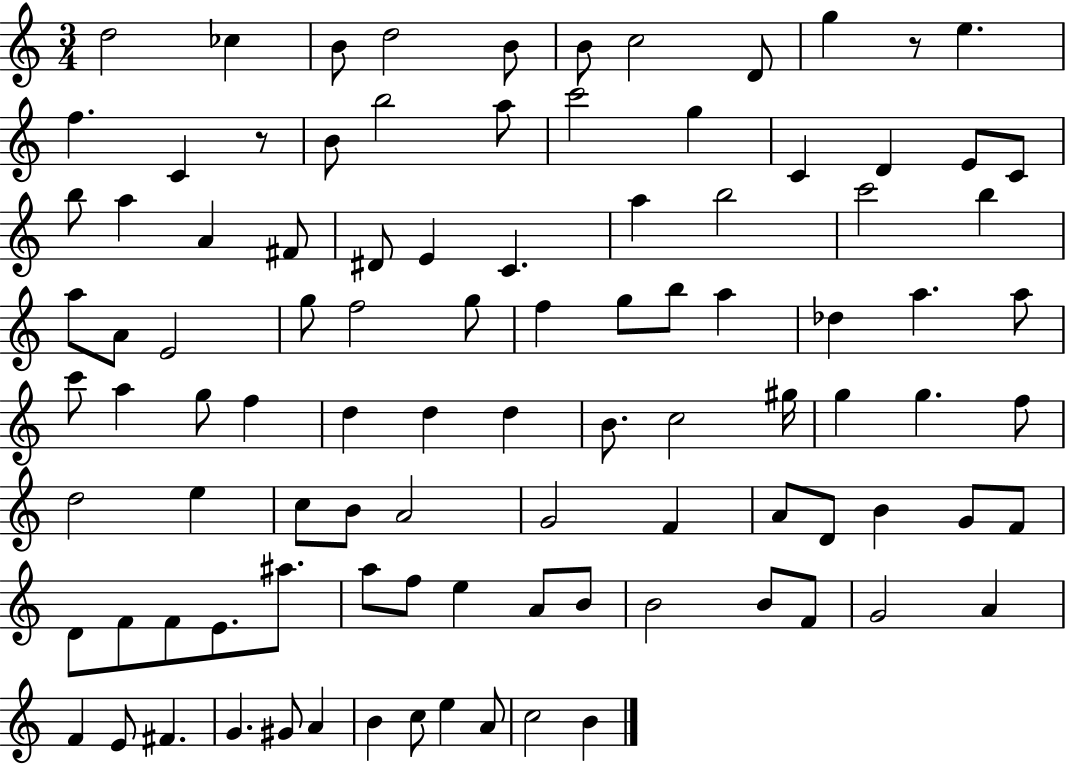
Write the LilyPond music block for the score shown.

{
  \clef treble
  \numericTimeSignature
  \time 3/4
  \key c \major
  d''2 ces''4 | b'8 d''2 b'8 | b'8 c''2 d'8 | g''4 r8 e''4. | \break f''4. c'4 r8 | b'8 b''2 a''8 | c'''2 g''4 | c'4 d'4 e'8 c'8 | \break b''8 a''4 a'4 fis'8 | dis'8 e'4 c'4. | a''4 b''2 | c'''2 b''4 | \break a''8 a'8 e'2 | g''8 f''2 g''8 | f''4 g''8 b''8 a''4 | des''4 a''4. a''8 | \break c'''8 a''4 g''8 f''4 | d''4 d''4 d''4 | b'8. c''2 gis''16 | g''4 g''4. f''8 | \break d''2 e''4 | c''8 b'8 a'2 | g'2 f'4 | a'8 d'8 b'4 g'8 f'8 | \break d'8 f'8 f'8 e'8. ais''8. | a''8 f''8 e''4 a'8 b'8 | b'2 b'8 f'8 | g'2 a'4 | \break f'4 e'8 fis'4. | g'4. gis'8 a'4 | b'4 c''8 e''4 a'8 | c''2 b'4 | \break \bar "|."
}